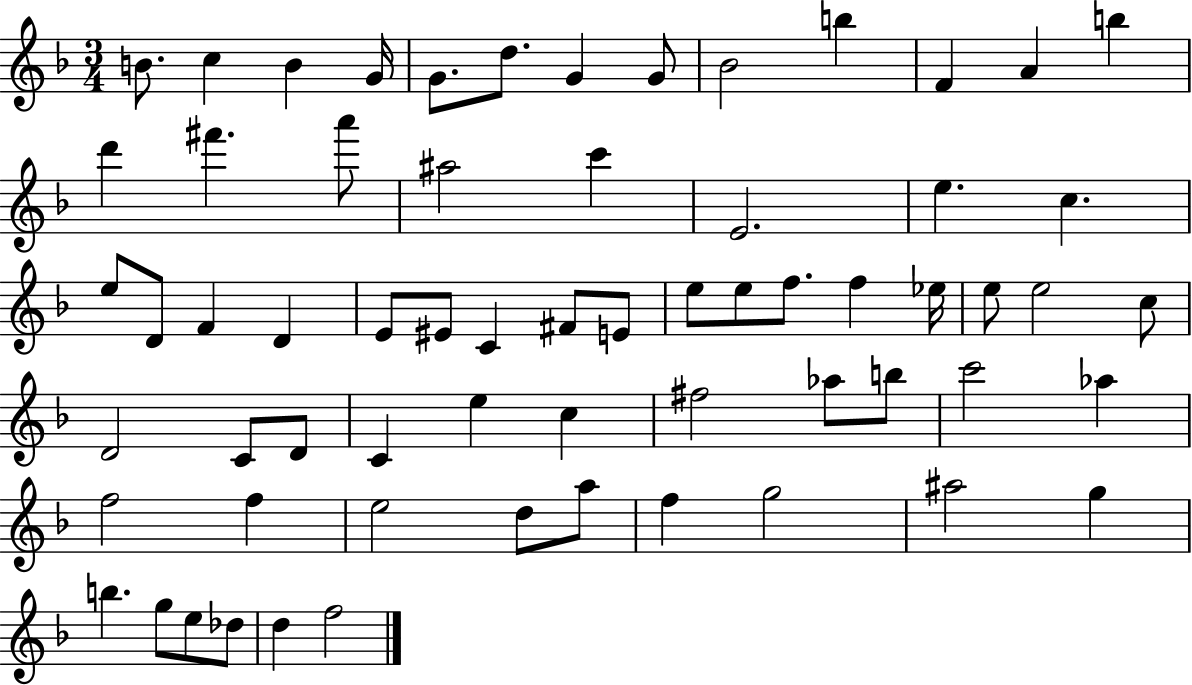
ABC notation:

X:1
T:
M:3/4
L:1/8
K:F
=B3/2 c2 =B2 G/2 | G3/2 d3/2 G2 G | B4 =b2 | F2 A2 =b2 |
d'2 ^f'3 a' | ^a4 c'2 | E6 | e3 c3 |
e D F2 D2 | E ^E C2 ^F =E | e e f3/2 f2 _e/2 | e e4 c |
D4 C D | C2 e2 c2 | ^f4 _a =b | c'4 _a2 |
f4 f2 | e4 d a | f2 g4 | ^a4 g2 |
=b3 g e _d | d2 f4 |]